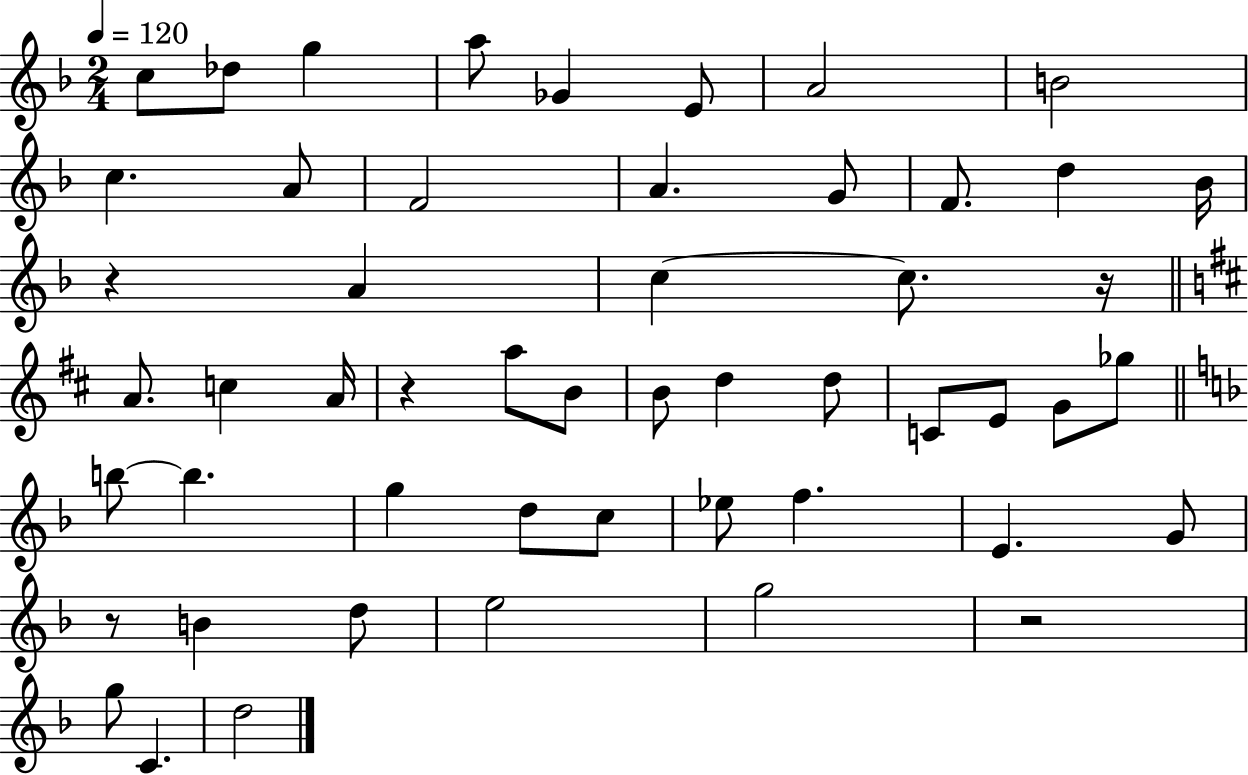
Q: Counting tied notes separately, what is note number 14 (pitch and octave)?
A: F4